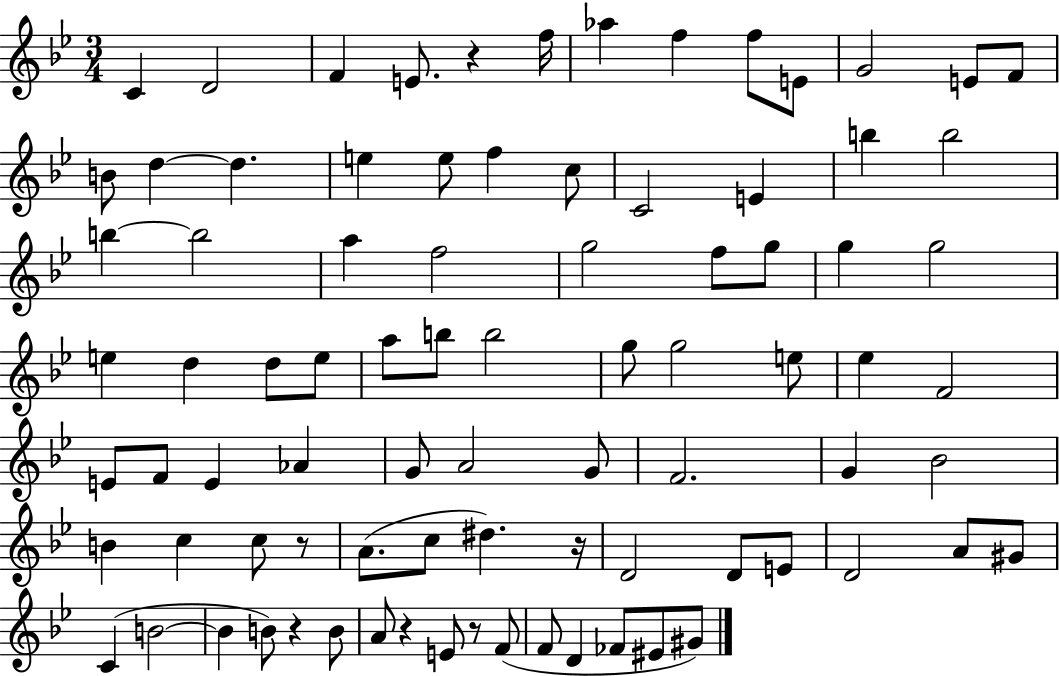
{
  \clef treble
  \numericTimeSignature
  \time 3/4
  \key bes \major
  c'4 d'2 | f'4 e'8. r4 f''16 | aes''4 f''4 f''8 e'8 | g'2 e'8 f'8 | \break b'8 d''4~ d''4. | e''4 e''8 f''4 c''8 | c'2 e'4 | b''4 b''2 | \break b''4~ b''2 | a''4 f''2 | g''2 f''8 g''8 | g''4 g''2 | \break e''4 d''4 d''8 e''8 | a''8 b''8 b''2 | g''8 g''2 e''8 | ees''4 f'2 | \break e'8 f'8 e'4 aes'4 | g'8 a'2 g'8 | f'2. | g'4 bes'2 | \break b'4 c''4 c''8 r8 | a'8.( c''8 dis''4.) r16 | d'2 d'8 e'8 | d'2 a'8 gis'8 | \break c'4( b'2~ | b'4 b'8) r4 b'8 | a'8 r4 e'8 r8 f'8( | f'8 d'4 fes'8 eis'8 gis'8) | \break \bar "|."
}